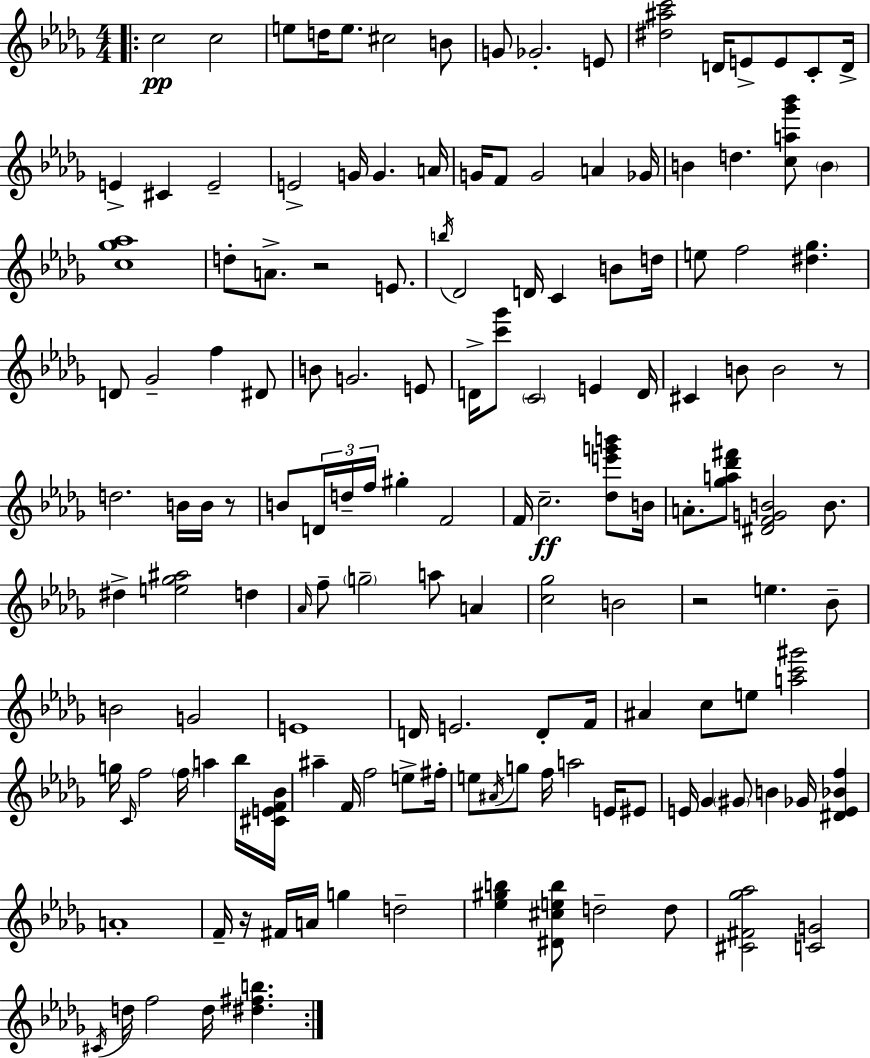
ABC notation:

X:1
T:
M:4/4
L:1/8
K:Bbm
|: !pp!c4 c4 | =e =d/2 =e3/2 ^c4 =B | =G ._G6 =E | [^d^ac']4 =D/2 !accent!=E =E .C !accent!=D/2 |
!accent!=E2 ^C2 !tenuto!=E4 | !accent!=E4 =G/2 =G3 =A/2 | =G/2 F =G4 =A2 _G/2 | =B2 =d3 [c=ag'_b'] =B2 |
[cga]8 | .=d !accent!=A3/2 z4 =E3/2 | {/=b/2} D4 =D/2 C2 =B =d/2 | =e f4 [^dg]3 |
=D !tenuto!G4 f2 ^D | =B =G6 =E | !accent!=D/2 [c'g'] C4 =E2 =D/2 | ^C2 =B =B4 z |
=d6 =B/2 =B/2 z | =B (3=D/2 !tenuto!=d/2 f/2 .^g2 F4 | F/2 !ff!!tenuto!c6 [d=e'=g'=b'] =B/2 | .=A3/2 [g=ad'^f'] [^D=F=G=B]4 =B3/2 |
!accent!^d2 [=eg^a]4 =d2 | {A/2} !tenuto!f !tenuto!=g4 =a =A2 | [cg]4 =B4 | z4 =e3 !tenuto!B |
=B4 =G4 | =E8 | =D/2 =E6 .=D F/2 | ^A2 c =e [=ac'^g']4 |
=g/2 {C/2} f4 f/2 =a2 b/2 [^C=EFB]/2 | !tenuto!^a2 F/2 f4 !accent!=e .^f/2 | =e {/^A/2} =g f/2 =a4 =E/2 ^E | =E/2 G2 ^G =B2 _G/2 [^D=E_Bf]2 |
.=A8 | !tenuto!F/2 z/2 ^F/2 =A/2 =g2 !tenuto!=d4 | [e^g=b]2 [^D^c=e=b] !tenuto!=d4 =d | [^C^Fga]4 [=C=G]4 |
{/^C/2} =d/2 f4 =d/2 [^d^f=b]3 :|